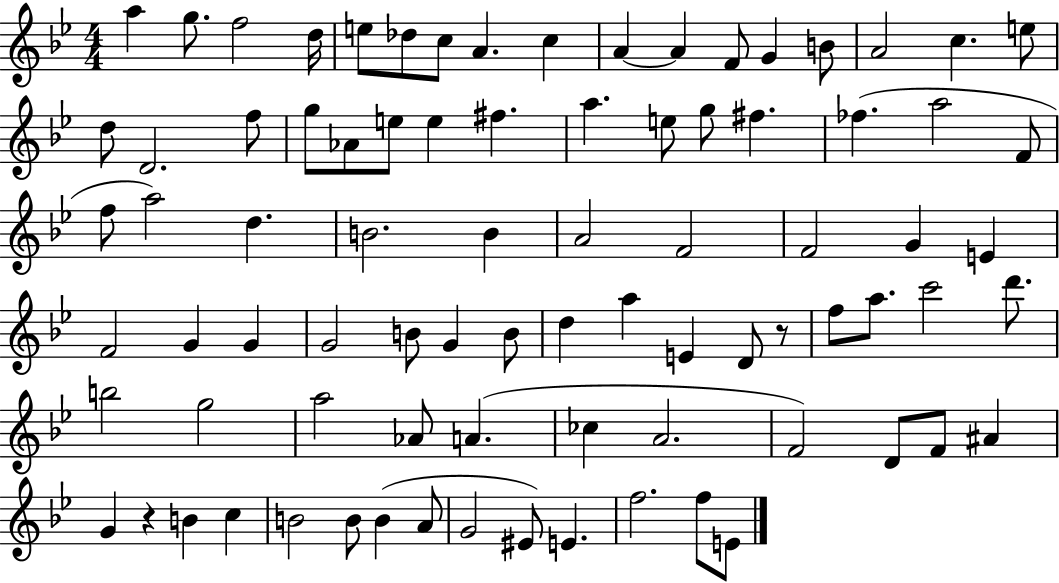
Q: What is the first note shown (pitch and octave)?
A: A5